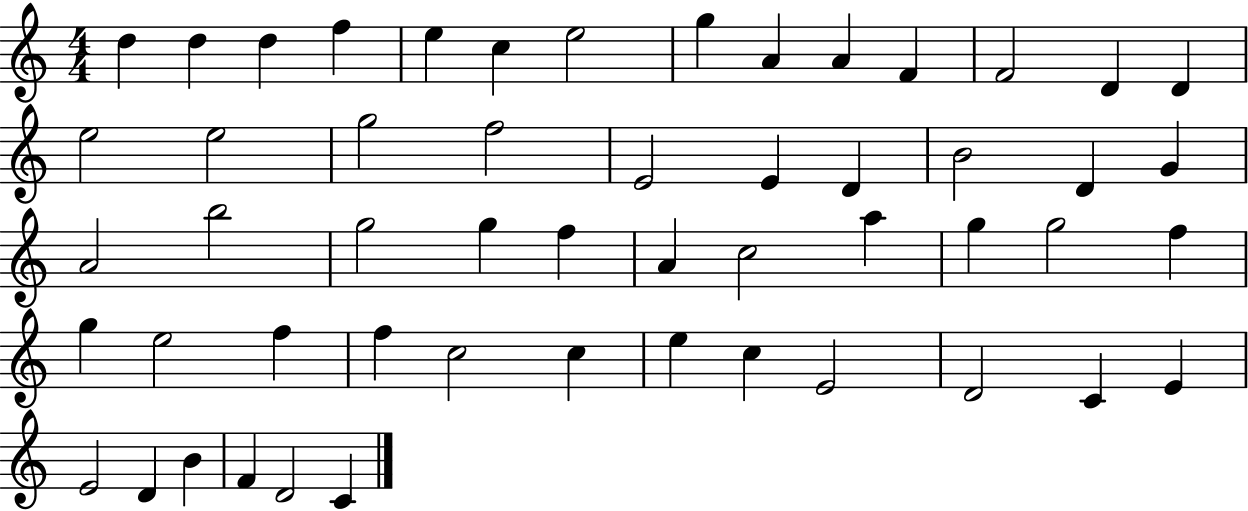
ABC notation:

X:1
T:
M:4/4
L:1/8
K:C
d2 d2 d2 f2 | e2 c2 e4 | g2 A2 A2 F2 | F4 D2 D2 |
e4 e4 | g4 f4 | E4 E2 D2 | B4 D2 G2 |
A4 b4 | g4 g2 f2 | A2 c4 a2 | g2 g4 f2 |
g2 e4 f2 | f2 c4 c2 | e2 c2 E4 | D4 C2 E2 |
E4 D2 B2 | F2 D4 C2 |]